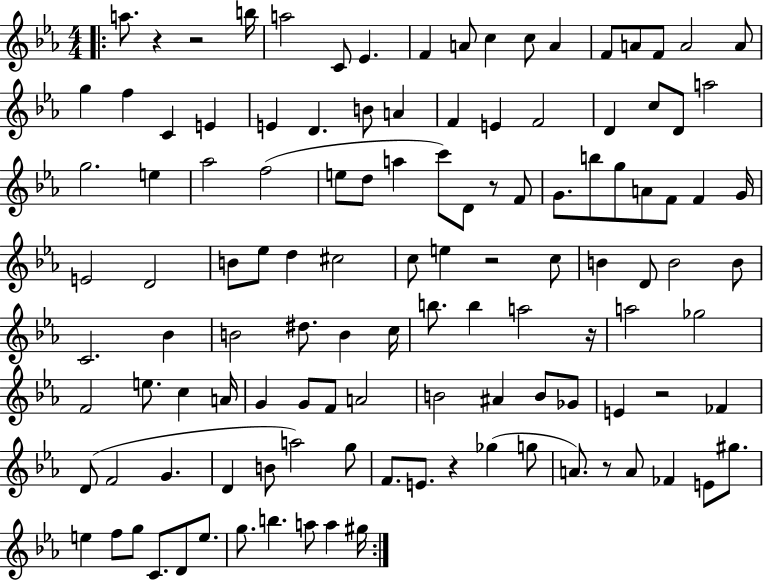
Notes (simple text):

A5/e. R/q R/h B5/s A5/h C4/e Eb4/q. F4/q A4/e C5/q C5/e A4/q F4/e A4/e F4/e A4/h A4/e G5/q F5/q C4/q E4/q E4/q D4/q. B4/e A4/q F4/q E4/q F4/h D4/q C5/e D4/e A5/h G5/h. E5/q Ab5/h F5/h E5/e D5/e A5/q C6/e D4/e R/e F4/e G4/e. B5/e G5/e A4/e F4/e F4/q G4/s E4/h D4/h B4/e Eb5/e D5/q C#5/h C5/e E5/q R/h C5/e B4/q D4/e B4/h B4/e C4/h. Bb4/q B4/h D#5/e. B4/q C5/s B5/e. B5/q A5/h R/s A5/h Gb5/h F4/h E5/e. C5/q A4/s G4/q G4/e F4/e A4/h B4/h A#4/q B4/e Gb4/e E4/q R/h Fb4/q D4/e F4/h G4/q. D4/q B4/e A5/h G5/e F4/e. E4/e. R/q Gb5/q G5/e A4/e. R/e A4/e Fb4/q E4/e G#5/e. E5/q F5/e G5/e C4/e. D4/e E5/e. G5/e. B5/q. A5/e A5/q G#5/s